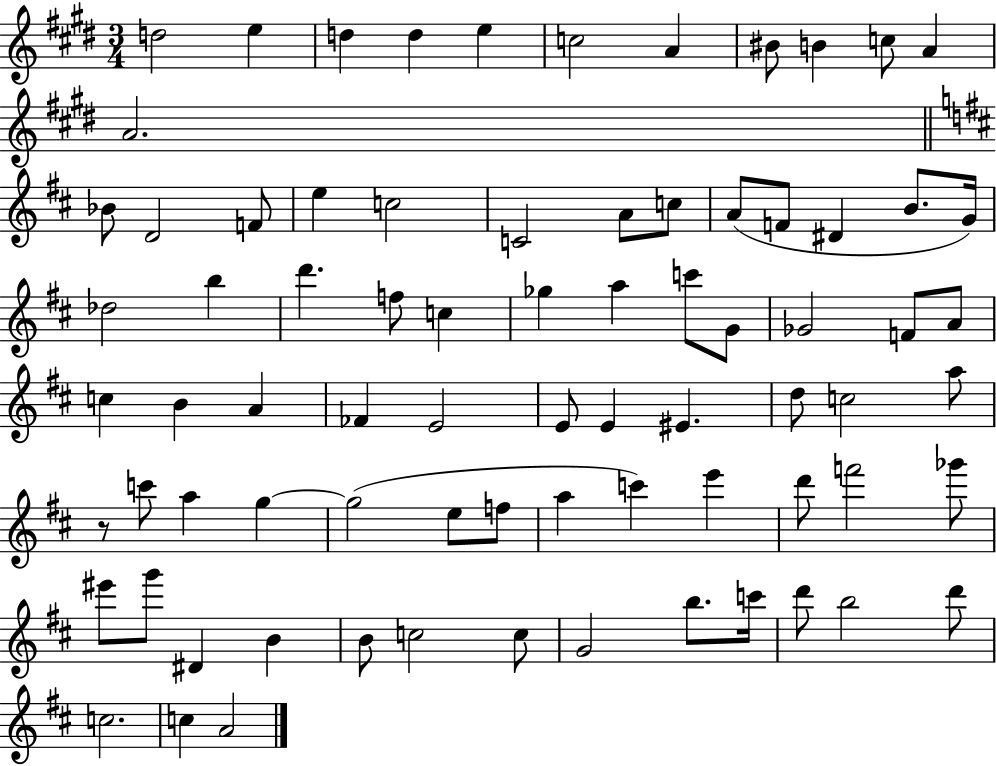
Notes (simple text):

D5/h E5/q D5/q D5/q E5/q C5/h A4/q B#4/e B4/q C5/e A4/q A4/h. Bb4/e D4/h F4/e E5/q C5/h C4/h A4/e C5/e A4/e F4/e D#4/q B4/e. G4/s Db5/h B5/q D6/q. F5/e C5/q Gb5/q A5/q C6/e G4/e Gb4/h F4/e A4/e C5/q B4/q A4/q Fb4/q E4/h E4/e E4/q E#4/q. D5/e C5/h A5/e R/e C6/e A5/q G5/q G5/h E5/e F5/e A5/q C6/q E6/q D6/e F6/h Gb6/e E#6/e G6/e D#4/q B4/q B4/e C5/h C5/e G4/h B5/e. C6/s D6/e B5/h D6/e C5/h. C5/q A4/h